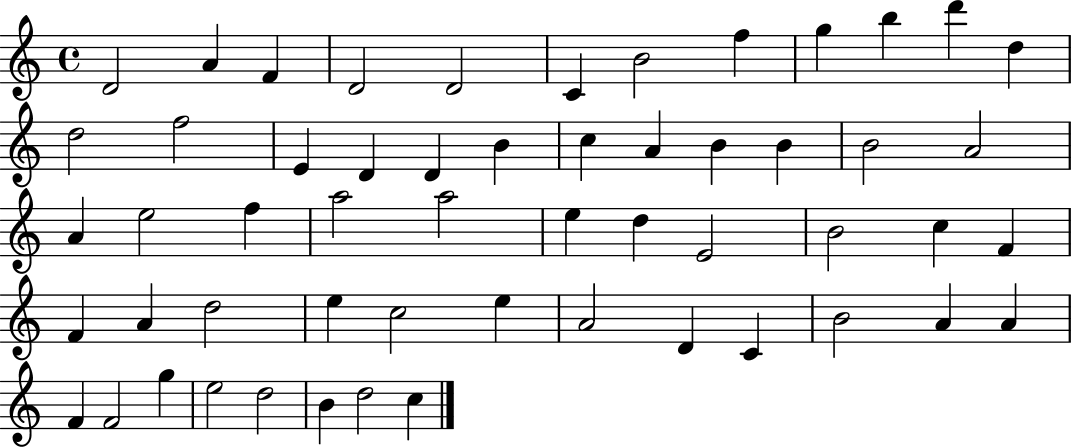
{
  \clef treble
  \time 4/4
  \defaultTimeSignature
  \key c \major
  d'2 a'4 f'4 | d'2 d'2 | c'4 b'2 f''4 | g''4 b''4 d'''4 d''4 | \break d''2 f''2 | e'4 d'4 d'4 b'4 | c''4 a'4 b'4 b'4 | b'2 a'2 | \break a'4 e''2 f''4 | a''2 a''2 | e''4 d''4 e'2 | b'2 c''4 f'4 | \break f'4 a'4 d''2 | e''4 c''2 e''4 | a'2 d'4 c'4 | b'2 a'4 a'4 | \break f'4 f'2 g''4 | e''2 d''2 | b'4 d''2 c''4 | \bar "|."
}